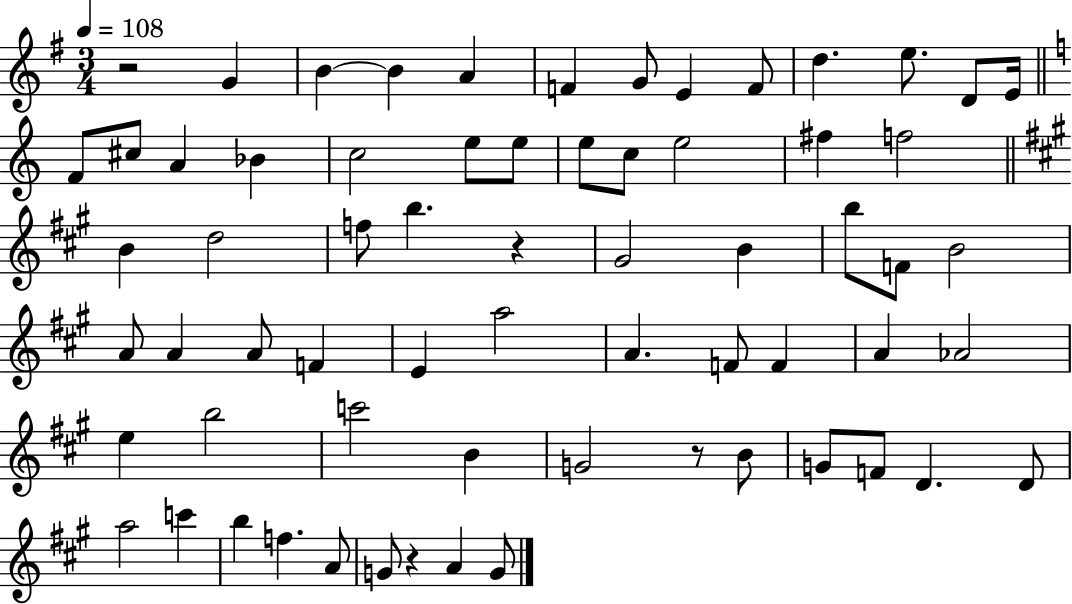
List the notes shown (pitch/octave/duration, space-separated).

R/h G4/q B4/q B4/q A4/q F4/q G4/e E4/q F4/e D5/q. E5/e. D4/e E4/s F4/e C#5/e A4/q Bb4/q C5/h E5/e E5/e E5/e C5/e E5/h F#5/q F5/h B4/q D5/h F5/e B5/q. R/q G#4/h B4/q B5/e F4/e B4/h A4/e A4/q A4/e F4/q E4/q A5/h A4/q. F4/e F4/q A4/q Ab4/h E5/q B5/h C6/h B4/q G4/h R/e B4/e G4/e F4/e D4/q. D4/e A5/h C6/q B5/q F5/q. A4/e G4/e R/q A4/q G4/e